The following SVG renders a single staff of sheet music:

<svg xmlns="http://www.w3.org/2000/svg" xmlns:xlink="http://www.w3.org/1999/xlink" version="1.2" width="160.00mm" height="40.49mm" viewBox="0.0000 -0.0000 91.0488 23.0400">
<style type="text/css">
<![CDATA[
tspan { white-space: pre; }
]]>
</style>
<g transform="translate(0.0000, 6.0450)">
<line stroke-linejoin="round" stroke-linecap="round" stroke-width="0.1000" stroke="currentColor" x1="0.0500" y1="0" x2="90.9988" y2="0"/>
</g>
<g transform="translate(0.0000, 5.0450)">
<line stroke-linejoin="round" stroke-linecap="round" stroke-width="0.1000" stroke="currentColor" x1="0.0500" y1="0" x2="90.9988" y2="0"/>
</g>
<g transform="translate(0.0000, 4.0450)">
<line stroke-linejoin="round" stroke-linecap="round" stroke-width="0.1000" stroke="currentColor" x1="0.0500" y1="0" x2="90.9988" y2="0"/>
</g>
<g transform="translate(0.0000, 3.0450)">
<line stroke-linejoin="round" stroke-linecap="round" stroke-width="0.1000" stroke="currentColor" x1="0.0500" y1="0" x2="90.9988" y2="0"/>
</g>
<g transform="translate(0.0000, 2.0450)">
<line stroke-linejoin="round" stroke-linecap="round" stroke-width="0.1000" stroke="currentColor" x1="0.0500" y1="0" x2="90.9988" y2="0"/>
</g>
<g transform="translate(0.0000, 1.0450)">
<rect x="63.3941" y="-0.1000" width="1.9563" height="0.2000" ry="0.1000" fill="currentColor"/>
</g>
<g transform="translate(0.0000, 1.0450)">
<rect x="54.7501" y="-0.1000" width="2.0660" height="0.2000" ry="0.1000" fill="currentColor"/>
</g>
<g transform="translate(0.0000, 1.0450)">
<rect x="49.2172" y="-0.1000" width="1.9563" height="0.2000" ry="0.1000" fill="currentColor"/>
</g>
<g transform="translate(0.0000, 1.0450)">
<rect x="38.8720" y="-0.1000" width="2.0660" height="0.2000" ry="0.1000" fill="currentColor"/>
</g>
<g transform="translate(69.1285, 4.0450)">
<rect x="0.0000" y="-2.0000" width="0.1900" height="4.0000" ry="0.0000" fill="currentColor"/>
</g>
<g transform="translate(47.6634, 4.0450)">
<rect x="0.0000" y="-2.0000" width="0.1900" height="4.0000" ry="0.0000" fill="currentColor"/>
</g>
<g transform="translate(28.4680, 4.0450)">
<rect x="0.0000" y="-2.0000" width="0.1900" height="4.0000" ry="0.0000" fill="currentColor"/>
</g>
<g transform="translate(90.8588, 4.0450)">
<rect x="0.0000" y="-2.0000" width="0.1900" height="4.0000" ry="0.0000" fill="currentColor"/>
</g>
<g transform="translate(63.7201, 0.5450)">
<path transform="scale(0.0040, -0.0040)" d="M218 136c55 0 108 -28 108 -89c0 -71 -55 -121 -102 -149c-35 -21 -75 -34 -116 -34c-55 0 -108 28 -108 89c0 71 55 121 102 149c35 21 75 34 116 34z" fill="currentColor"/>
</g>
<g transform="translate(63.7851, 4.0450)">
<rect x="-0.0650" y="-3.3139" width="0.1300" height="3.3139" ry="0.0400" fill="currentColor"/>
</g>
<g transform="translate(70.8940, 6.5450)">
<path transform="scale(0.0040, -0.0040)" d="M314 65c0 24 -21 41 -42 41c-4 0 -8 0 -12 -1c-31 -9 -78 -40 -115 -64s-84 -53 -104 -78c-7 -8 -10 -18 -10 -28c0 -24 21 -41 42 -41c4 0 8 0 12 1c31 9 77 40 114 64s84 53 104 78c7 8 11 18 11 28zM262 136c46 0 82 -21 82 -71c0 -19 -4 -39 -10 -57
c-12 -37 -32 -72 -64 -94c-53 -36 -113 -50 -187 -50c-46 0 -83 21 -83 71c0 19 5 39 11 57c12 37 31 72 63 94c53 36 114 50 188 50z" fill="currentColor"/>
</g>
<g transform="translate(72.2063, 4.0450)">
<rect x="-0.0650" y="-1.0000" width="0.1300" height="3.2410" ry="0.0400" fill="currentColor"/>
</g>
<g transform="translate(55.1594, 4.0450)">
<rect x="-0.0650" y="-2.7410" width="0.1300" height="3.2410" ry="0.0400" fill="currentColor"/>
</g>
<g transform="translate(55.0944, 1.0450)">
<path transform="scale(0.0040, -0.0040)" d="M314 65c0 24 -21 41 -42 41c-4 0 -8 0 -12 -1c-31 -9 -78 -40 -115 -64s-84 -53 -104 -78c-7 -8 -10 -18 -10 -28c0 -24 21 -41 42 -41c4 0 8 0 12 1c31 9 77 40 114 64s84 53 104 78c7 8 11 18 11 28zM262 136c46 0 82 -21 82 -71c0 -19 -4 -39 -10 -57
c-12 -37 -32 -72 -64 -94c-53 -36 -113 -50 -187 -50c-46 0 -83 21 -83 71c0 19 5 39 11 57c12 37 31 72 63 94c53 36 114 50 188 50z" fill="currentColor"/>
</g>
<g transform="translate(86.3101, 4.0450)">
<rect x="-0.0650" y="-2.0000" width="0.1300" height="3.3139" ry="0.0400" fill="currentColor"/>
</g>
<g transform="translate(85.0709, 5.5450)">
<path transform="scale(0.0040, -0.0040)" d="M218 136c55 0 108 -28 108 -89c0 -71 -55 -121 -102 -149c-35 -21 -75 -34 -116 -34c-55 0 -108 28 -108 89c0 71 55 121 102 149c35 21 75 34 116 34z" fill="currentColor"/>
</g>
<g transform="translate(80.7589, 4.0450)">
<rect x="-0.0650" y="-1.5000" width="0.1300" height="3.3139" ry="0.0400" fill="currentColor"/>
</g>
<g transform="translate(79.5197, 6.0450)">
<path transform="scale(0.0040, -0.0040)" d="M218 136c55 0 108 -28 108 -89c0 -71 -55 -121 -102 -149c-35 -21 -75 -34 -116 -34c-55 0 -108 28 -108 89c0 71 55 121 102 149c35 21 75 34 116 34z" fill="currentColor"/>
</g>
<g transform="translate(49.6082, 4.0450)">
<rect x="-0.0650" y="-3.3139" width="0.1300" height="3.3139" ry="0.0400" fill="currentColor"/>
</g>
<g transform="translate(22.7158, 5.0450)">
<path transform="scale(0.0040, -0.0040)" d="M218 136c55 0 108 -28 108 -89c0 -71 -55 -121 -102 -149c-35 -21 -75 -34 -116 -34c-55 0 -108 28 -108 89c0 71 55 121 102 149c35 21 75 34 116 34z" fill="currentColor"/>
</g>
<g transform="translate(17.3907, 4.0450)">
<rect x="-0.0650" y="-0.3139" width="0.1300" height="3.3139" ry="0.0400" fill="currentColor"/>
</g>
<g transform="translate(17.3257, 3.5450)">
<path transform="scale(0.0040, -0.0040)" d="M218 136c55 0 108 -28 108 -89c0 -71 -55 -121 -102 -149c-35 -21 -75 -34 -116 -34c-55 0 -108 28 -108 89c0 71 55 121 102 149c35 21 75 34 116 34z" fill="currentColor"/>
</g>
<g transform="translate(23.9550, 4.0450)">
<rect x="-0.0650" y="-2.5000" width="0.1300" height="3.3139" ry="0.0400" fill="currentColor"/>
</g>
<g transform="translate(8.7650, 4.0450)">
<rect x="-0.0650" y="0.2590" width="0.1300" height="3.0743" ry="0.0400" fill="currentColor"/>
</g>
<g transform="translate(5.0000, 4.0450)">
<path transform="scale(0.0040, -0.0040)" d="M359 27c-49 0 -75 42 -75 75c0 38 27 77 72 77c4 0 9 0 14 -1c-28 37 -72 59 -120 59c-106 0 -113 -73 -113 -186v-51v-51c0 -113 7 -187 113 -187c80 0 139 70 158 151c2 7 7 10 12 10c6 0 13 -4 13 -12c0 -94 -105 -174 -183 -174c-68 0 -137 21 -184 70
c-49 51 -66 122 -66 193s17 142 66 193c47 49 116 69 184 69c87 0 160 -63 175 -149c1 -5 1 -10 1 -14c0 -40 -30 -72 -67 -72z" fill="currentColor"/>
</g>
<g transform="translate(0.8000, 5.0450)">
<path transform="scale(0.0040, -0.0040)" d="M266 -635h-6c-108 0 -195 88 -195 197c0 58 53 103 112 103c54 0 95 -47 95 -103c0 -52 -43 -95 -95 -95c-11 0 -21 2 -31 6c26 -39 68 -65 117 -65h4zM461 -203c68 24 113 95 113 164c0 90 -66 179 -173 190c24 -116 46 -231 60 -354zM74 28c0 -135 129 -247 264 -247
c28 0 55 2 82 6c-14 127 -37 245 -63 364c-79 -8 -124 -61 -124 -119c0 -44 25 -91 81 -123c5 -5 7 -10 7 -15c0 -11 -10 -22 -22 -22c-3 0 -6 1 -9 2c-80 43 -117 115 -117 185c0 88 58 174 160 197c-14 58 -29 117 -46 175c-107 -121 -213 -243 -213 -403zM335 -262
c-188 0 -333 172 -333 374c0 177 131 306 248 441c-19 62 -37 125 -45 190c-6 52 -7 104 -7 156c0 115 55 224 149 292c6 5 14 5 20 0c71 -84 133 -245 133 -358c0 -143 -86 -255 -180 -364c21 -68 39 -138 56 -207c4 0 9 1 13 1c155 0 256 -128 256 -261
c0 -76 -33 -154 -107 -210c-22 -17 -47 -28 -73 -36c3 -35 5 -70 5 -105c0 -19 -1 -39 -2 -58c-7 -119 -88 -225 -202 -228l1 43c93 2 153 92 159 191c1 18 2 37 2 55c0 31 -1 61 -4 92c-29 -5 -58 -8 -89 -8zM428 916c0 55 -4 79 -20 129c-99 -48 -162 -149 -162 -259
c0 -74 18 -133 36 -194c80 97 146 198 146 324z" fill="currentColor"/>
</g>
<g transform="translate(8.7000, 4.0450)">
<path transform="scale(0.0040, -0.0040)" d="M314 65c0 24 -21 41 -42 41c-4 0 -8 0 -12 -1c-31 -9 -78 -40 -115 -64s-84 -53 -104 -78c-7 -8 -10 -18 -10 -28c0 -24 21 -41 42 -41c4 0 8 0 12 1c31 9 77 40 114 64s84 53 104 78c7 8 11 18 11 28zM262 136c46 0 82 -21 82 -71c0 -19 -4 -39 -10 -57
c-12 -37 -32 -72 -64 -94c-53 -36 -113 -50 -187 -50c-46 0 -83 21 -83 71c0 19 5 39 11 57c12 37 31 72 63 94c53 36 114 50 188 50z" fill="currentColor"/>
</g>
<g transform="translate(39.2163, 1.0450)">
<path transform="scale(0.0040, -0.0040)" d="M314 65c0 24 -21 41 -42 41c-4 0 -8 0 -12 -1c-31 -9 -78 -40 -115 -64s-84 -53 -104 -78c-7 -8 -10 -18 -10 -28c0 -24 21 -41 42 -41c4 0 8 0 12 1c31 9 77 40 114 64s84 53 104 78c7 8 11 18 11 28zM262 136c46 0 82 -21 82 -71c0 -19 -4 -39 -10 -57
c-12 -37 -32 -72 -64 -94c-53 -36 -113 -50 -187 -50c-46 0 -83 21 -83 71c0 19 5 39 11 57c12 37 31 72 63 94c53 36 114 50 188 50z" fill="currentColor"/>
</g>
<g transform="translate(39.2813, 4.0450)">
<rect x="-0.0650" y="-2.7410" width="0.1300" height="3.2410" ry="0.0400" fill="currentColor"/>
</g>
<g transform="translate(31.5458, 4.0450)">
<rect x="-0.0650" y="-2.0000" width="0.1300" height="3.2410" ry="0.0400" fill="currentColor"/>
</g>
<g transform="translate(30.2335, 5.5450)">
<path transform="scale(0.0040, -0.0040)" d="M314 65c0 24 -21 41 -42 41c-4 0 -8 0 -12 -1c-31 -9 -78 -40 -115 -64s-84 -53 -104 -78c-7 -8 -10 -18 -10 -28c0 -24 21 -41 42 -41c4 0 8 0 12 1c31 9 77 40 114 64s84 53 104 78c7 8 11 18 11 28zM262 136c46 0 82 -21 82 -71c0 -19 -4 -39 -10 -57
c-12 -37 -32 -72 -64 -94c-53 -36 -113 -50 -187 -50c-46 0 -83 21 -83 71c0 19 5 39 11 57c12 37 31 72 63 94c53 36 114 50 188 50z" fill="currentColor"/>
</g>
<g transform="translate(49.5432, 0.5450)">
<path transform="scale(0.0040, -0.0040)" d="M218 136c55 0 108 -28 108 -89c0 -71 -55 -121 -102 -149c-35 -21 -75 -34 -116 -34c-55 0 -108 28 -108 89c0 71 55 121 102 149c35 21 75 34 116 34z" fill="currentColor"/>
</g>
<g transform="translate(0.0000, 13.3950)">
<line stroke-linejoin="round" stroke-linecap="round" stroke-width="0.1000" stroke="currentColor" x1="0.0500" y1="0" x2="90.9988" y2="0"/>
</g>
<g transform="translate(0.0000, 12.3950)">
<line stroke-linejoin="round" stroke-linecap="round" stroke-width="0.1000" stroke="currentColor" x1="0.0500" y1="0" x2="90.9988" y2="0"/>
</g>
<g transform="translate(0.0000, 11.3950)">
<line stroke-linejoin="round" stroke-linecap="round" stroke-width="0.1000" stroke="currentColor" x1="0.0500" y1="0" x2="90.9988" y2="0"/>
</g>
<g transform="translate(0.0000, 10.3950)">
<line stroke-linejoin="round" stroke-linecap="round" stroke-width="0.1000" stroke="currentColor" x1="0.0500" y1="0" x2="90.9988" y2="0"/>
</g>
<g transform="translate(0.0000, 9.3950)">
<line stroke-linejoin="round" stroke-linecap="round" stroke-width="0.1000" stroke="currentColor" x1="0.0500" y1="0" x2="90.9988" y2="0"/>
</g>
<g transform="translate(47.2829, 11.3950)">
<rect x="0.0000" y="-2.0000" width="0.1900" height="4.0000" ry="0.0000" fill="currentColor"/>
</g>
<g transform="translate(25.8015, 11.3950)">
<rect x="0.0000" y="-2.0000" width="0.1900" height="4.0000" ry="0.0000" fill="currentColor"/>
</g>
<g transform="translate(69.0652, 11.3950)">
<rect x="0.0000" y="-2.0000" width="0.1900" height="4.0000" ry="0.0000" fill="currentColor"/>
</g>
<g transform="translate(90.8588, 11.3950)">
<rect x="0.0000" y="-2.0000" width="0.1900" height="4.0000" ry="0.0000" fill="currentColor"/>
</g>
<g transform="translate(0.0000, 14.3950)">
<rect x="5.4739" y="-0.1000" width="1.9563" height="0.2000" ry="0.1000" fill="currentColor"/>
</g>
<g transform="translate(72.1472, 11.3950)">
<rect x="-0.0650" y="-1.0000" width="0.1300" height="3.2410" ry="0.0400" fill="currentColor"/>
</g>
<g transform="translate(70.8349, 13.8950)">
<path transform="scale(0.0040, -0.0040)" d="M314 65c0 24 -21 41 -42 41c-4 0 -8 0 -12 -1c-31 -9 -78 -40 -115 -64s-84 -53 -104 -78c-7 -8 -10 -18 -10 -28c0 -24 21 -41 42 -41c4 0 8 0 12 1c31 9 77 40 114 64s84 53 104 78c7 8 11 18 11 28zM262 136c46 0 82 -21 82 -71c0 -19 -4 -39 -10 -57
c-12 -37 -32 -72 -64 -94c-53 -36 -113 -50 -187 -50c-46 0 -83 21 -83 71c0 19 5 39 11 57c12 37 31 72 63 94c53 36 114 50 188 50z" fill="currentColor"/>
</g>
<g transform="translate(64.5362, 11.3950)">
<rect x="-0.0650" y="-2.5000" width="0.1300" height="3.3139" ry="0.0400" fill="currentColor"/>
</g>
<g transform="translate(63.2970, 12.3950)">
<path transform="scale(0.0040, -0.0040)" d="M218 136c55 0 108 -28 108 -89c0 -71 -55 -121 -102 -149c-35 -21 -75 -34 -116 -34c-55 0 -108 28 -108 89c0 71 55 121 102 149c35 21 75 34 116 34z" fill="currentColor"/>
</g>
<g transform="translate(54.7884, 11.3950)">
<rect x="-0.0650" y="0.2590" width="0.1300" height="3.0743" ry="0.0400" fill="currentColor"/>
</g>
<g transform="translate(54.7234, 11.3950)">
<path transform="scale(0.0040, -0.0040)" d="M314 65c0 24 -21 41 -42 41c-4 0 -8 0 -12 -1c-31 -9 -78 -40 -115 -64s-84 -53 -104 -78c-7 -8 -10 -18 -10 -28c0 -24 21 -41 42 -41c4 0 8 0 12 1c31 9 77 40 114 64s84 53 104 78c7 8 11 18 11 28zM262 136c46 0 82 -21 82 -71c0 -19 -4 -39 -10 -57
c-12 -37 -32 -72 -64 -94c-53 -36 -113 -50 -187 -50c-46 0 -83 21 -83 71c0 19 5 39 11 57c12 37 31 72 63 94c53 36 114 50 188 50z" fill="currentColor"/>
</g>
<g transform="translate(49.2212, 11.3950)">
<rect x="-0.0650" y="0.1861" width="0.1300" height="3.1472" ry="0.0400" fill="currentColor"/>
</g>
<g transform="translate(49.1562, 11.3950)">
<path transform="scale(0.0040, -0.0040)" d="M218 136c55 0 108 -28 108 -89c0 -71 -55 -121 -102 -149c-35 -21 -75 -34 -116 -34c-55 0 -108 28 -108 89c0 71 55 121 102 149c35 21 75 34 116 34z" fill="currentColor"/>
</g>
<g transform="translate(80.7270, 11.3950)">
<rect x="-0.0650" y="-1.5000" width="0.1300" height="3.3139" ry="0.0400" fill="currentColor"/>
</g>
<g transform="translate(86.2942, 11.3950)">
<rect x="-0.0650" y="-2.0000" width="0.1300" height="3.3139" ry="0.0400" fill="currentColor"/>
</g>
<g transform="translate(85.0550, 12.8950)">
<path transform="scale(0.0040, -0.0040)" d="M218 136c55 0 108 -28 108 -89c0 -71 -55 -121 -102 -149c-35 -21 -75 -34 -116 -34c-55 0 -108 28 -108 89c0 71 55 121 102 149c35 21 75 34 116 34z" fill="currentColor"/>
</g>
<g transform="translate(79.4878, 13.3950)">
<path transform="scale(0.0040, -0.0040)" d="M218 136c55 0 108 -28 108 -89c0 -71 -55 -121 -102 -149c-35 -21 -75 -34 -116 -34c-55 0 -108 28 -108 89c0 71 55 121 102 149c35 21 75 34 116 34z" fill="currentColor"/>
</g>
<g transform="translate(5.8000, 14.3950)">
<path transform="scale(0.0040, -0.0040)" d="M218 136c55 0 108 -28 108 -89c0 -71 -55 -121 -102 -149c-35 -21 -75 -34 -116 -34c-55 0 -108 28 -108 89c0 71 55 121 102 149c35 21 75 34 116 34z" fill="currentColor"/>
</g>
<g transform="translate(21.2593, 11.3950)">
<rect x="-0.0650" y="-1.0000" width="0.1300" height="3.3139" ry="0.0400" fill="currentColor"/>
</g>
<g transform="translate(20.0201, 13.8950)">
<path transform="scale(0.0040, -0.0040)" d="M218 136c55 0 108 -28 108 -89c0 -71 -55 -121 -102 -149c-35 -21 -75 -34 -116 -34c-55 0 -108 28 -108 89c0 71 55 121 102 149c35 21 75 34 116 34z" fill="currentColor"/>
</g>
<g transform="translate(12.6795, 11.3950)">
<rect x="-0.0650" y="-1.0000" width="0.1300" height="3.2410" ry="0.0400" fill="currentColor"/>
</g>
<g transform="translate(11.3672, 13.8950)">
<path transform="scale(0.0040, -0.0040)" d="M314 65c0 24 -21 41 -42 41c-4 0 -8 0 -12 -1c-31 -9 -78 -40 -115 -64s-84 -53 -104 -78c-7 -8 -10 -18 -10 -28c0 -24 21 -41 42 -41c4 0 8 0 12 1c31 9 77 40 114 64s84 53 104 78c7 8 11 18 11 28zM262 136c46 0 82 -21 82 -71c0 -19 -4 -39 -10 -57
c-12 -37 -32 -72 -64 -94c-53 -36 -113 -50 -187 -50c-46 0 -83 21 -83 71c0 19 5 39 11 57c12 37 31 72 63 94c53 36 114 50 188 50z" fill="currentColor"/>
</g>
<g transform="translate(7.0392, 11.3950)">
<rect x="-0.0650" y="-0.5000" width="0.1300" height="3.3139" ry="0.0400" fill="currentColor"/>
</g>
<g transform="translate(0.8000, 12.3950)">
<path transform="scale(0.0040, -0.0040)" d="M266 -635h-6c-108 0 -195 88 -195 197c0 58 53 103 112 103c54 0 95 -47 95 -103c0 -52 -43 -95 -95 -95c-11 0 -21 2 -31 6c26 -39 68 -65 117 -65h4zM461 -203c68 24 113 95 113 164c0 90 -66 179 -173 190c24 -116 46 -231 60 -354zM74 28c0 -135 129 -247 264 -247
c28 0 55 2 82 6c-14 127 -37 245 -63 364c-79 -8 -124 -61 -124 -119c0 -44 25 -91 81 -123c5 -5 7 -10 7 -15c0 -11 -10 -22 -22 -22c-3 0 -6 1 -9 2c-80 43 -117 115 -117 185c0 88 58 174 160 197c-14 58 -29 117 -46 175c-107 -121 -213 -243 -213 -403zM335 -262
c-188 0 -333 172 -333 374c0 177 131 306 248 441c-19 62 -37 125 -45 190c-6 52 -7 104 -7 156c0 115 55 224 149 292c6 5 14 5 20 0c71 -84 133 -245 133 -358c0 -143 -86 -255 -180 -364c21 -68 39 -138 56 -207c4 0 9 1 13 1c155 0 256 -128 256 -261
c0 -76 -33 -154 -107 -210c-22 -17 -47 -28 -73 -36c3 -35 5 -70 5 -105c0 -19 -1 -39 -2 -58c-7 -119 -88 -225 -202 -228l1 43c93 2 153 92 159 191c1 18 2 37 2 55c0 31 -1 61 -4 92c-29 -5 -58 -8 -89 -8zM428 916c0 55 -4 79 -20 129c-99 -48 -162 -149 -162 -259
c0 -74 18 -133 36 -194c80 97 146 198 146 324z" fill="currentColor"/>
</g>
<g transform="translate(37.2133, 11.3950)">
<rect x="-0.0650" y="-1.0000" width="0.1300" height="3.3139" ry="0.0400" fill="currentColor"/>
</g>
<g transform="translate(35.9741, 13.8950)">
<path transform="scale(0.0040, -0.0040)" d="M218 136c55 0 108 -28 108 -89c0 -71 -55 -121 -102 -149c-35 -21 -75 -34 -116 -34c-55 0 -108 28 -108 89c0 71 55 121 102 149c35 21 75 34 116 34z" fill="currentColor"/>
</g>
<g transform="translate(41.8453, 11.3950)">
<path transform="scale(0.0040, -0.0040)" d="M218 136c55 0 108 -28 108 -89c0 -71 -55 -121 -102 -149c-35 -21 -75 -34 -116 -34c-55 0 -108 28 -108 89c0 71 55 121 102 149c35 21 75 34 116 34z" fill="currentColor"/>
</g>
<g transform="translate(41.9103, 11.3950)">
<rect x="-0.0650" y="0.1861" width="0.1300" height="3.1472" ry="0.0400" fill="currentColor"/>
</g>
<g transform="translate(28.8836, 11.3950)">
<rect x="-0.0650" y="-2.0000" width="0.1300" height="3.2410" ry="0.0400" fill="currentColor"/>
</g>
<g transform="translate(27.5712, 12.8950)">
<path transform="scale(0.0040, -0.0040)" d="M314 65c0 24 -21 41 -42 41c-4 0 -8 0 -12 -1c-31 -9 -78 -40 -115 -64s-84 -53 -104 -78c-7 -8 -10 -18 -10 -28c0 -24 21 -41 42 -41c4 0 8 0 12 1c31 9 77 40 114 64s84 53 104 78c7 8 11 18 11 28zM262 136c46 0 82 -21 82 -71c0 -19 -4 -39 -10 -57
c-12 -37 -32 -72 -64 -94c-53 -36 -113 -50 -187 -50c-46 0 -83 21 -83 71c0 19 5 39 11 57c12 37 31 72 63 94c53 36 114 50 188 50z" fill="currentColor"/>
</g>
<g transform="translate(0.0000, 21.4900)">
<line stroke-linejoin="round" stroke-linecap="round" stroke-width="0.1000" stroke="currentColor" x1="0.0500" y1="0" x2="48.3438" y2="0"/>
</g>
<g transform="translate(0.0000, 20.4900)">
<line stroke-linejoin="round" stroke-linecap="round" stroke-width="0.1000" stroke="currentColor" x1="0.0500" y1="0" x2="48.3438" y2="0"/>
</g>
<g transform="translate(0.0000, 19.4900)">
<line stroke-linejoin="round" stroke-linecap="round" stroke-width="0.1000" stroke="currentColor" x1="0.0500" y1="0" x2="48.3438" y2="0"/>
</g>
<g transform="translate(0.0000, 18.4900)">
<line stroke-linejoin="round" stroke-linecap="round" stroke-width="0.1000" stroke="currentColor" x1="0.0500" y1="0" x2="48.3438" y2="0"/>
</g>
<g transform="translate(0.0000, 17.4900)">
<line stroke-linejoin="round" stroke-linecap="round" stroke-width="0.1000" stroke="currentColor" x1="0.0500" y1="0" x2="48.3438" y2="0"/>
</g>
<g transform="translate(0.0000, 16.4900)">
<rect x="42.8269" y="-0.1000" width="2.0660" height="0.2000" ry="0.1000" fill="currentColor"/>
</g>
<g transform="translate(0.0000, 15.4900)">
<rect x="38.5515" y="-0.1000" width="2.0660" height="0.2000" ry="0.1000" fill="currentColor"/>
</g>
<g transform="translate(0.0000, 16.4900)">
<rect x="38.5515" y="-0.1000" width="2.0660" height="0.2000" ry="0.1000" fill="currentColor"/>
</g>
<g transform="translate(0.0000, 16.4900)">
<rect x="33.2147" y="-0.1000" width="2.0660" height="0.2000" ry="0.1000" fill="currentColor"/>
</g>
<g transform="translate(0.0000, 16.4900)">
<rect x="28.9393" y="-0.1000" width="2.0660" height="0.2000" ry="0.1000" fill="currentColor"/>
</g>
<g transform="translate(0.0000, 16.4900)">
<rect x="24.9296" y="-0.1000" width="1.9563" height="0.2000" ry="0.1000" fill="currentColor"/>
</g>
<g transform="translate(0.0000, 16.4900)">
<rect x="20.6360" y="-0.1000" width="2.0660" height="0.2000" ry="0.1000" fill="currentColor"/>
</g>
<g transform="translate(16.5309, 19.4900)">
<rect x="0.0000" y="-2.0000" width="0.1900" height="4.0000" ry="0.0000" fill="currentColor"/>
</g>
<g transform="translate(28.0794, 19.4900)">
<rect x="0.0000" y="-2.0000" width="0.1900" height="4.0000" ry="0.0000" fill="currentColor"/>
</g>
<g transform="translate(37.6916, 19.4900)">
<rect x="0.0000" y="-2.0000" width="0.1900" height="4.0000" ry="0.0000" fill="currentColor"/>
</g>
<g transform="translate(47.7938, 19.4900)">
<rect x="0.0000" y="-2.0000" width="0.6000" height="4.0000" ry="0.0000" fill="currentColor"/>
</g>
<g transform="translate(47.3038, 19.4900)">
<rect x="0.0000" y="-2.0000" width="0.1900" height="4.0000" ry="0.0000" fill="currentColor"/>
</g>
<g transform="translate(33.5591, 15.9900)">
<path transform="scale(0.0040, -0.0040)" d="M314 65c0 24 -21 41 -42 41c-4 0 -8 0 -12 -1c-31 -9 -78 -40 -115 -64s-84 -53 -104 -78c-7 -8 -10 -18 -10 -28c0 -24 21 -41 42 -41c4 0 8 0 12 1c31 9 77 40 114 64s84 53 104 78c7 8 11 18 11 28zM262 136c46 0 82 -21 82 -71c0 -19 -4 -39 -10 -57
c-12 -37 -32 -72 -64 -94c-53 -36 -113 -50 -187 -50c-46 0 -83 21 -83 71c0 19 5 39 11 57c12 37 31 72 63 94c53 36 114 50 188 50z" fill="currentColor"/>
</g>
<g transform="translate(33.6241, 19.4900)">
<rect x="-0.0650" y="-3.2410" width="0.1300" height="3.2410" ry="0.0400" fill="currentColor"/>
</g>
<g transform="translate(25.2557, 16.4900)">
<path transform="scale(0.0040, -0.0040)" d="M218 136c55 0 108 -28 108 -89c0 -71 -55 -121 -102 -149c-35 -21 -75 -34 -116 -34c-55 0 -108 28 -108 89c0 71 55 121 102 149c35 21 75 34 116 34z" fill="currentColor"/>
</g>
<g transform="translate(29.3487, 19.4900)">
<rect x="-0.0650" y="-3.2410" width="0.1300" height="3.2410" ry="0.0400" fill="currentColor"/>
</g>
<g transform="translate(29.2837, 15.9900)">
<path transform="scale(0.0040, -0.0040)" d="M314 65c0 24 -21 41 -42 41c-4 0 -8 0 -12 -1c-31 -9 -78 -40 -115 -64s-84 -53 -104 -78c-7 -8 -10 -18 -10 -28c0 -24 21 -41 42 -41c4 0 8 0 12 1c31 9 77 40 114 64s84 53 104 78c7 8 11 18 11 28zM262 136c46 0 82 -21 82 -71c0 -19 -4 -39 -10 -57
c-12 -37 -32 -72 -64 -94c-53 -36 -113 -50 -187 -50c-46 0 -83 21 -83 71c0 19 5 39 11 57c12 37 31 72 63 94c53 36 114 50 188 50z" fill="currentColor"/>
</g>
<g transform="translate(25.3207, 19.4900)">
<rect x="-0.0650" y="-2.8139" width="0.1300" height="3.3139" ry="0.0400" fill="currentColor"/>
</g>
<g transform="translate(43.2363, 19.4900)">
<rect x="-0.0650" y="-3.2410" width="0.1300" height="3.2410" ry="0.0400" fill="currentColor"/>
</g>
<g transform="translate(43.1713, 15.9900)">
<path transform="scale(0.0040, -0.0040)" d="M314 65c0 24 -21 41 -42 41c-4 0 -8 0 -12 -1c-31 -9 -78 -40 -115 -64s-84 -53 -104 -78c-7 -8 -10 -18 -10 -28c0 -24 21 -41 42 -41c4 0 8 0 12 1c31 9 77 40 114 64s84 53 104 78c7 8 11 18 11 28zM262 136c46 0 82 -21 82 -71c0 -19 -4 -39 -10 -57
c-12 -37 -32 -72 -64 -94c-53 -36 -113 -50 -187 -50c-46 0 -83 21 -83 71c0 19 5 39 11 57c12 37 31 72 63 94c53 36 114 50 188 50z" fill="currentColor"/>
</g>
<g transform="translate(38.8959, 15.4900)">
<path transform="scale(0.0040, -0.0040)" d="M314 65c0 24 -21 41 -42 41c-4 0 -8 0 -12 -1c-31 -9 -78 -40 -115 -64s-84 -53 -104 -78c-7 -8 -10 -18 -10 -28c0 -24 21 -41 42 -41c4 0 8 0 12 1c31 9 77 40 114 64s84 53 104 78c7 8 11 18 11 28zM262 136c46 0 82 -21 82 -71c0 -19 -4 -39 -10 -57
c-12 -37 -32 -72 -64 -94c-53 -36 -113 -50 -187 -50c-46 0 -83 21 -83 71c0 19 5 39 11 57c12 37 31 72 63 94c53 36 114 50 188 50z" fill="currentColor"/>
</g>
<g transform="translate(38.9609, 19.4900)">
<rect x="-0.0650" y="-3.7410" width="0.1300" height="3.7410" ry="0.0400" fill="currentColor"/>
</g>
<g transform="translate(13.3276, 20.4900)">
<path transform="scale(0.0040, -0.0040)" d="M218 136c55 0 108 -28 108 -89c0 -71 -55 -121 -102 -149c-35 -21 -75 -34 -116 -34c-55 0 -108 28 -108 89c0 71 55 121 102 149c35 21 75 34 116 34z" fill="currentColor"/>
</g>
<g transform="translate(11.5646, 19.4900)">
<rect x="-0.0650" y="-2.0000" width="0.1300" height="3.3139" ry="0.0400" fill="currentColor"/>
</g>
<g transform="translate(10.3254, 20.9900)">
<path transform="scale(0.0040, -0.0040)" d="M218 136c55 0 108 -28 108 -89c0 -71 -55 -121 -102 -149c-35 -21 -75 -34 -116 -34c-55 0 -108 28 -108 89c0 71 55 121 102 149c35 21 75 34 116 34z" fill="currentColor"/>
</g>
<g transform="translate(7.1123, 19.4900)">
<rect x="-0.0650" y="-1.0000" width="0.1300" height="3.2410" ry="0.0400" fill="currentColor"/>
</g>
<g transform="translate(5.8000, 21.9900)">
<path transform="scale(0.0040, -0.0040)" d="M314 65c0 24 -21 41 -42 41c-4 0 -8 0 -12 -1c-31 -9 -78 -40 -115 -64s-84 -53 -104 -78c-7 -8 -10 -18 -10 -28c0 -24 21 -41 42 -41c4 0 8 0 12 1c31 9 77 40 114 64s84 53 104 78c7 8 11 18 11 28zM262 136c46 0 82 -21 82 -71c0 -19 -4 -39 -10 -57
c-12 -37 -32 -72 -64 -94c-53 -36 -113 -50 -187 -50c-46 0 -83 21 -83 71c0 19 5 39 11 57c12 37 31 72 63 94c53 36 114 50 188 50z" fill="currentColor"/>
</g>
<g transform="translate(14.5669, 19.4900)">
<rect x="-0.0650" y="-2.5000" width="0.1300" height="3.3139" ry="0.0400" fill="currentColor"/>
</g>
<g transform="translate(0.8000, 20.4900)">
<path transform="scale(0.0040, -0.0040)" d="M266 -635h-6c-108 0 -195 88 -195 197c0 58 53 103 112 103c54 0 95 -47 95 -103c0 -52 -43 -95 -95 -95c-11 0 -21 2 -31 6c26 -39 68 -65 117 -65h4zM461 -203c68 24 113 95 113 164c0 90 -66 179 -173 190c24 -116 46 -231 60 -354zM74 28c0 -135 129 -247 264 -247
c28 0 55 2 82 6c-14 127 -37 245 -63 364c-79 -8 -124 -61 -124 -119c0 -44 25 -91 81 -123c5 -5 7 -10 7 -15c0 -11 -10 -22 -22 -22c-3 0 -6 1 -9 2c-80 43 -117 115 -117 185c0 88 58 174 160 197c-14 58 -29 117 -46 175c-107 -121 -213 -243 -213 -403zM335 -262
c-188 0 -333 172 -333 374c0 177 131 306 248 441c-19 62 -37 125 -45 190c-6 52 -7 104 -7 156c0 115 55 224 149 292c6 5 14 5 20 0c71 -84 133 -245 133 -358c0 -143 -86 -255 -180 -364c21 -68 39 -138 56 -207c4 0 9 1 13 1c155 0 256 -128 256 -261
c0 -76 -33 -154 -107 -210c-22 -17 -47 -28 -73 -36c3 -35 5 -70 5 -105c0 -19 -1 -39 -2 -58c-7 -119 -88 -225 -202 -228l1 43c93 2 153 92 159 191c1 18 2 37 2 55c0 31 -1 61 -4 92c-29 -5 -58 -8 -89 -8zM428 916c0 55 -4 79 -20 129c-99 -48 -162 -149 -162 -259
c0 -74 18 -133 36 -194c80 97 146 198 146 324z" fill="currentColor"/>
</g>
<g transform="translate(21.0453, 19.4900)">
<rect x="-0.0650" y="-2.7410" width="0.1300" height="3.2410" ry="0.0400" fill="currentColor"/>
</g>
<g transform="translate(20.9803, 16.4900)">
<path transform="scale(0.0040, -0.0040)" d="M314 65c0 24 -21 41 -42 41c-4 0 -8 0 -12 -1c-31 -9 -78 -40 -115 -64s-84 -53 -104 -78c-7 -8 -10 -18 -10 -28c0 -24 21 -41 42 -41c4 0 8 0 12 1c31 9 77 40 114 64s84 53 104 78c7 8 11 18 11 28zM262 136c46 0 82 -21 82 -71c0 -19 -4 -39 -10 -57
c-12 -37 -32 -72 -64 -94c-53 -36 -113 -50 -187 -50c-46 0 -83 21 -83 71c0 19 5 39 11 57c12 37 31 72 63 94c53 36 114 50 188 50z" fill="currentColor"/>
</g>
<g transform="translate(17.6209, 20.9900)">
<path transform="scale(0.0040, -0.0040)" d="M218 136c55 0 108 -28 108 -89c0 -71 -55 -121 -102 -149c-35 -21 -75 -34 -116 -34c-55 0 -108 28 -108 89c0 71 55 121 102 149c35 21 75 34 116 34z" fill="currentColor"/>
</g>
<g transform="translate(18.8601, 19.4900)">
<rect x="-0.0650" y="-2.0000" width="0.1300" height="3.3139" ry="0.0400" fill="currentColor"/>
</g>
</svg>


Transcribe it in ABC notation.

X:1
T:
M:C
L:1/8
K:C
B4 c2 G2 | F4 a4 | b2 a4 b2 | D4 E2 F2 |
C2 D4 D2 | F4 D2 B2 | B2 B4 G2 | D4 E2 F2 |
D4 F2 G2 | F2 a4 a2 | b4 b4 | c'4 b4 |]